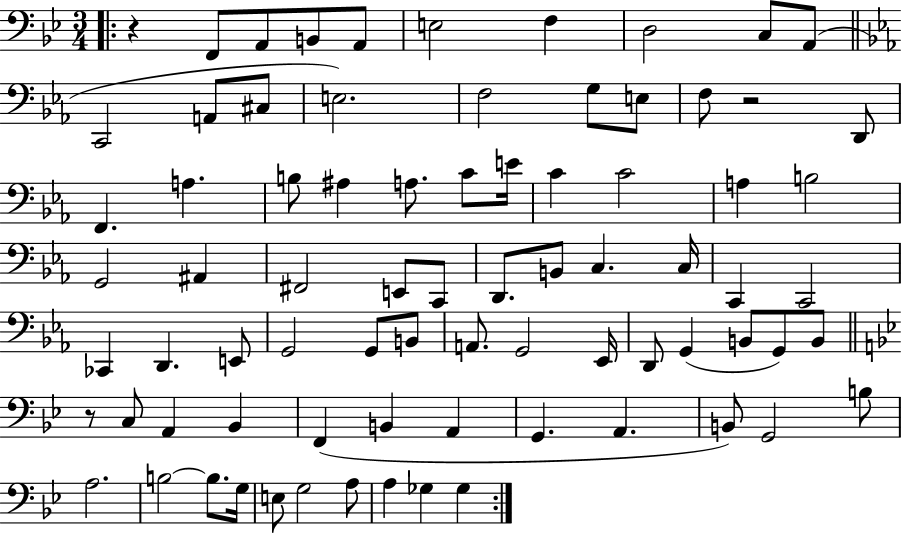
R/q F2/e A2/e B2/e A2/e E3/h F3/q D3/h C3/e A2/e C2/h A2/e C#3/e E3/h. F3/h G3/e E3/e F3/e R/h D2/e F2/q. A3/q. B3/e A#3/q A3/e. C4/e E4/s C4/q C4/h A3/q B3/h G2/h A#2/q F#2/h E2/e C2/e D2/e. B2/e C3/q. C3/s C2/q C2/h Cb2/q D2/q. E2/e G2/h G2/e B2/e A2/e. G2/h Eb2/s D2/e G2/q B2/e G2/e B2/e R/e C3/e A2/q Bb2/q F2/q B2/q A2/q G2/q. A2/q. B2/e G2/h B3/e A3/h. B3/h B3/e. G3/s E3/e G3/h A3/e A3/q Gb3/q Gb3/q